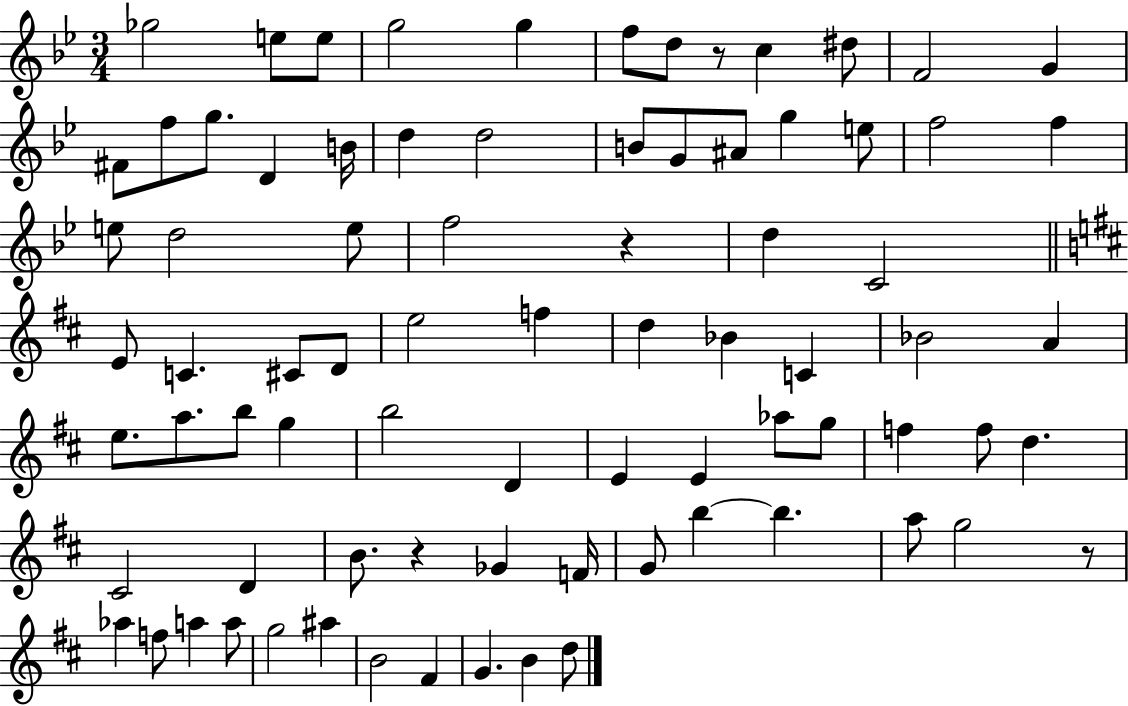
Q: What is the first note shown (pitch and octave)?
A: Gb5